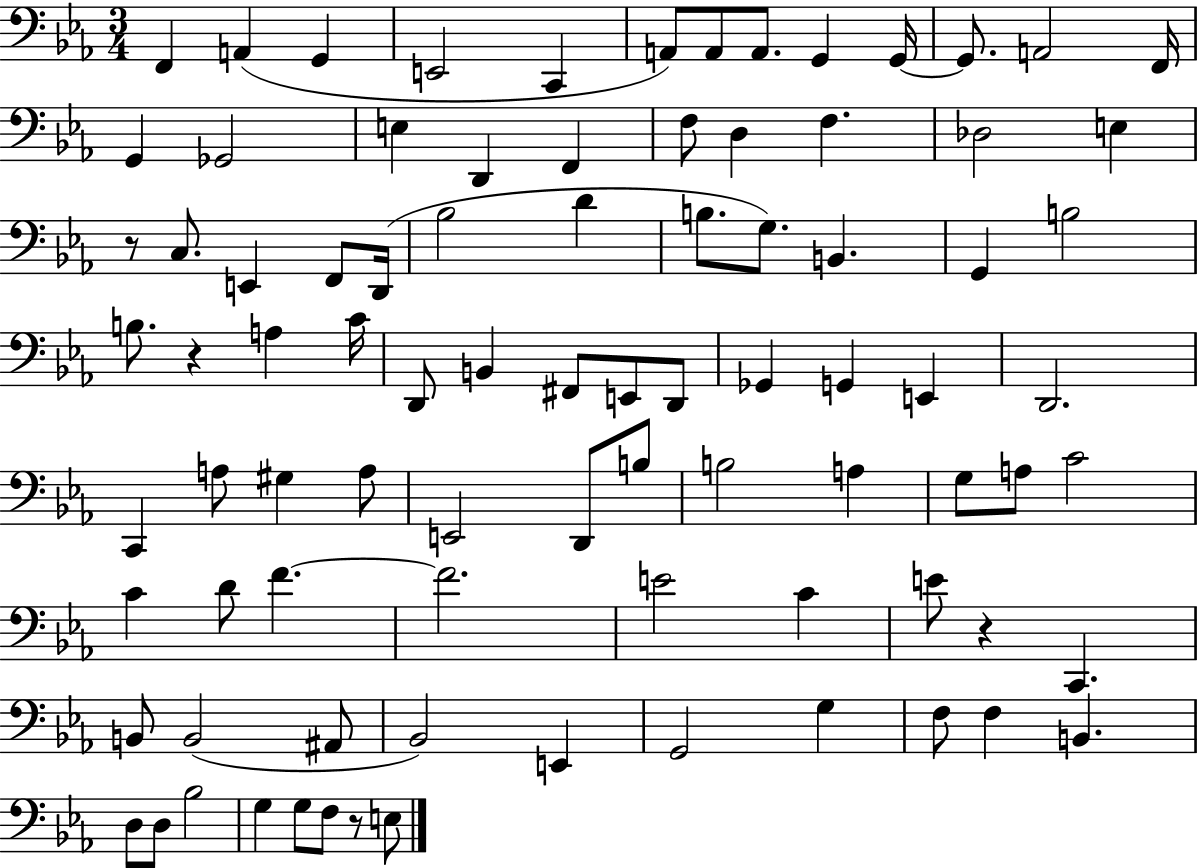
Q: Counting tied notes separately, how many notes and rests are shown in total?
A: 87